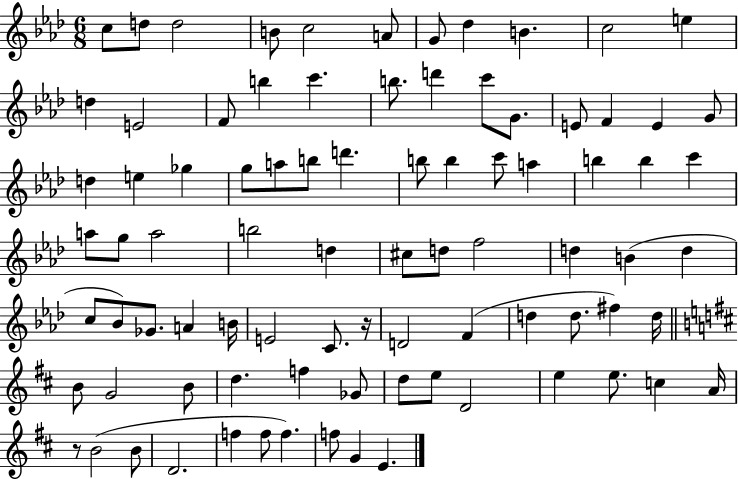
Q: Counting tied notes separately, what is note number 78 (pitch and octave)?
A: D4